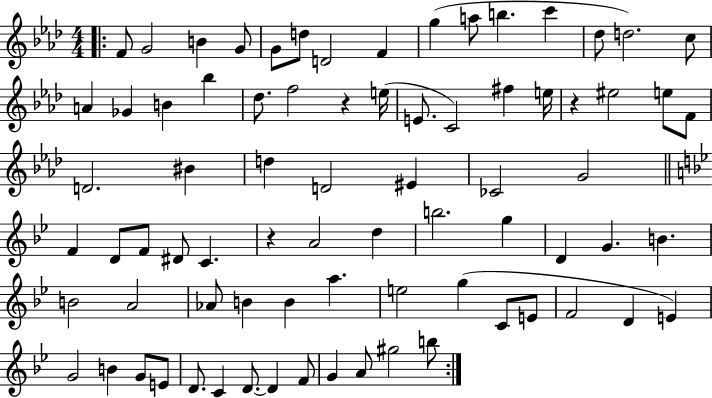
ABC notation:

X:1
T:
M:4/4
L:1/8
K:Ab
|: F G4 =B2 G | G =d =D4 F2 | (g2 =a =b3 c'2 | d =d6) c |
=A2 _G2 =B2 _b2 | d3/2 f4 z2 (=e/2 | =E3/2 C4) ^f2 =e/2 | z2 ^e4 =e F |
=D6 ^B2 | =d2 =D4 ^E2 | _C4 G4 ||
K:Gm
F2 D F ^D C3 | z2 A4 d2 | =b6 g2 | D2 G3 =B3 |
=B4 A4 | _A =B2 =B2 =a3 | =e4 (g2 C =E | F4 D2 =E2) |
G4 =B2 G =E | D3/2 C2 D3/2- D2 F | G2 A ^g4 =b :|